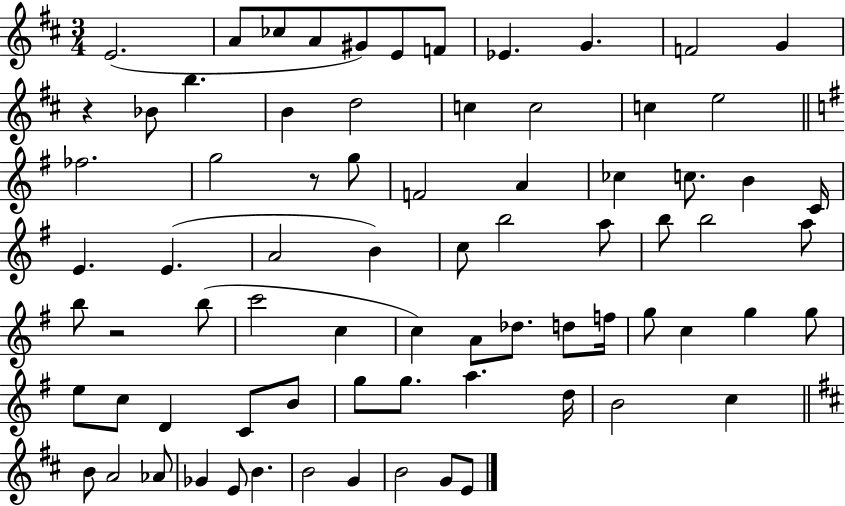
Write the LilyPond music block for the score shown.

{
  \clef treble
  \numericTimeSignature
  \time 3/4
  \key d \major
  e'2.( | a'8 ces''8 a'8 gis'8) e'8 f'8 | ees'4. g'4. | f'2 g'4 | \break r4 bes'8 b''4. | b'4 d''2 | c''4 c''2 | c''4 e''2 | \break \bar "||" \break \key g \major fes''2. | g''2 r8 g''8 | f'2 a'4 | ces''4 c''8. b'4 c'16 | \break e'4. e'4.( | a'2 b'4) | c''8 b''2 a''8 | b''8 b''2 a''8 | \break b''8 r2 b''8( | c'''2 c''4 | c''4) a'8 des''8. d''8 f''16 | g''8 c''4 g''4 g''8 | \break e''8 c''8 d'4 c'8 b'8 | g''8 g''8. a''4. d''16 | b'2 c''4 | \bar "||" \break \key d \major b'8 a'2 aes'8 | ges'4 e'8 b'4. | b'2 g'4 | b'2 g'8 e'8 | \break \bar "|."
}